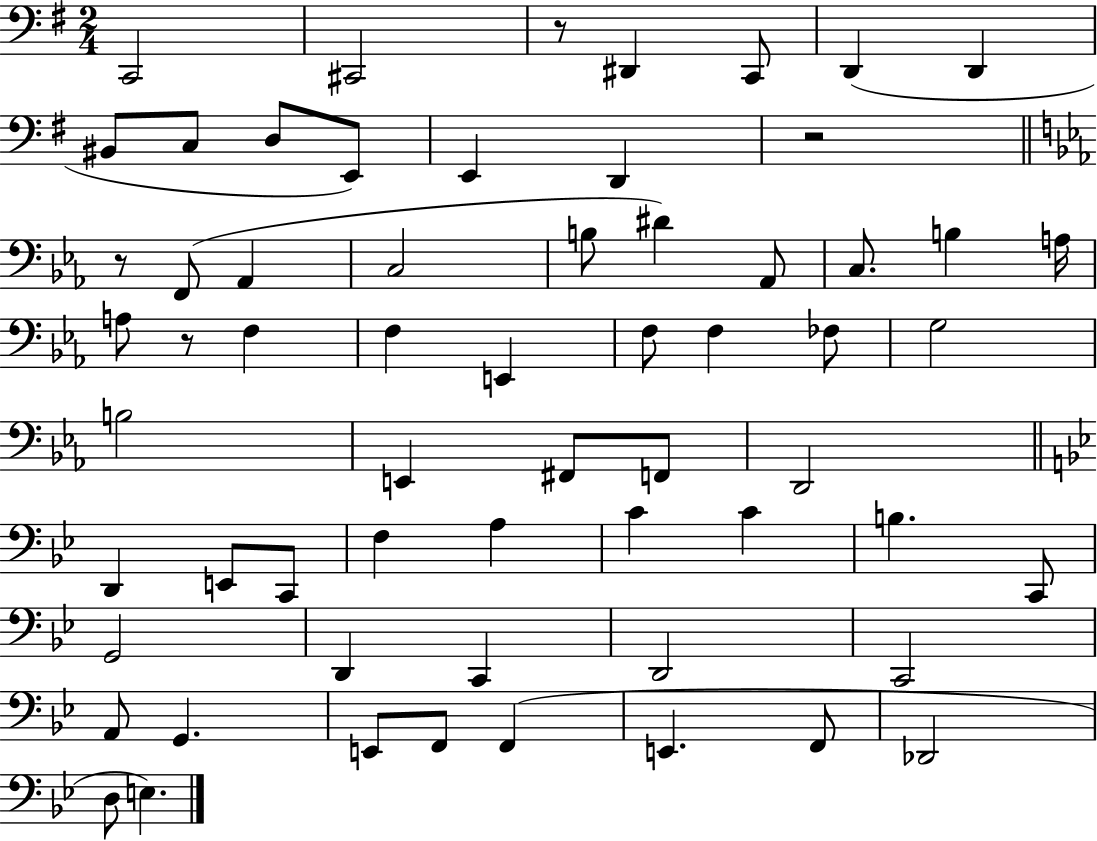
C2/h C#2/h R/e D#2/q C2/e D2/q D2/q B#2/e C3/e D3/e E2/e E2/q D2/q R/h R/e F2/e Ab2/q C3/h B3/e D#4/q Ab2/e C3/e. B3/q A3/s A3/e R/e F3/q F3/q E2/q F3/e F3/q Fb3/e G3/h B3/h E2/q F#2/e F2/e D2/h D2/q E2/e C2/e F3/q A3/q C4/q C4/q B3/q. C2/e G2/h D2/q C2/q D2/h C2/h A2/e G2/q. E2/e F2/e F2/q E2/q. F2/e Db2/h D3/e E3/q.